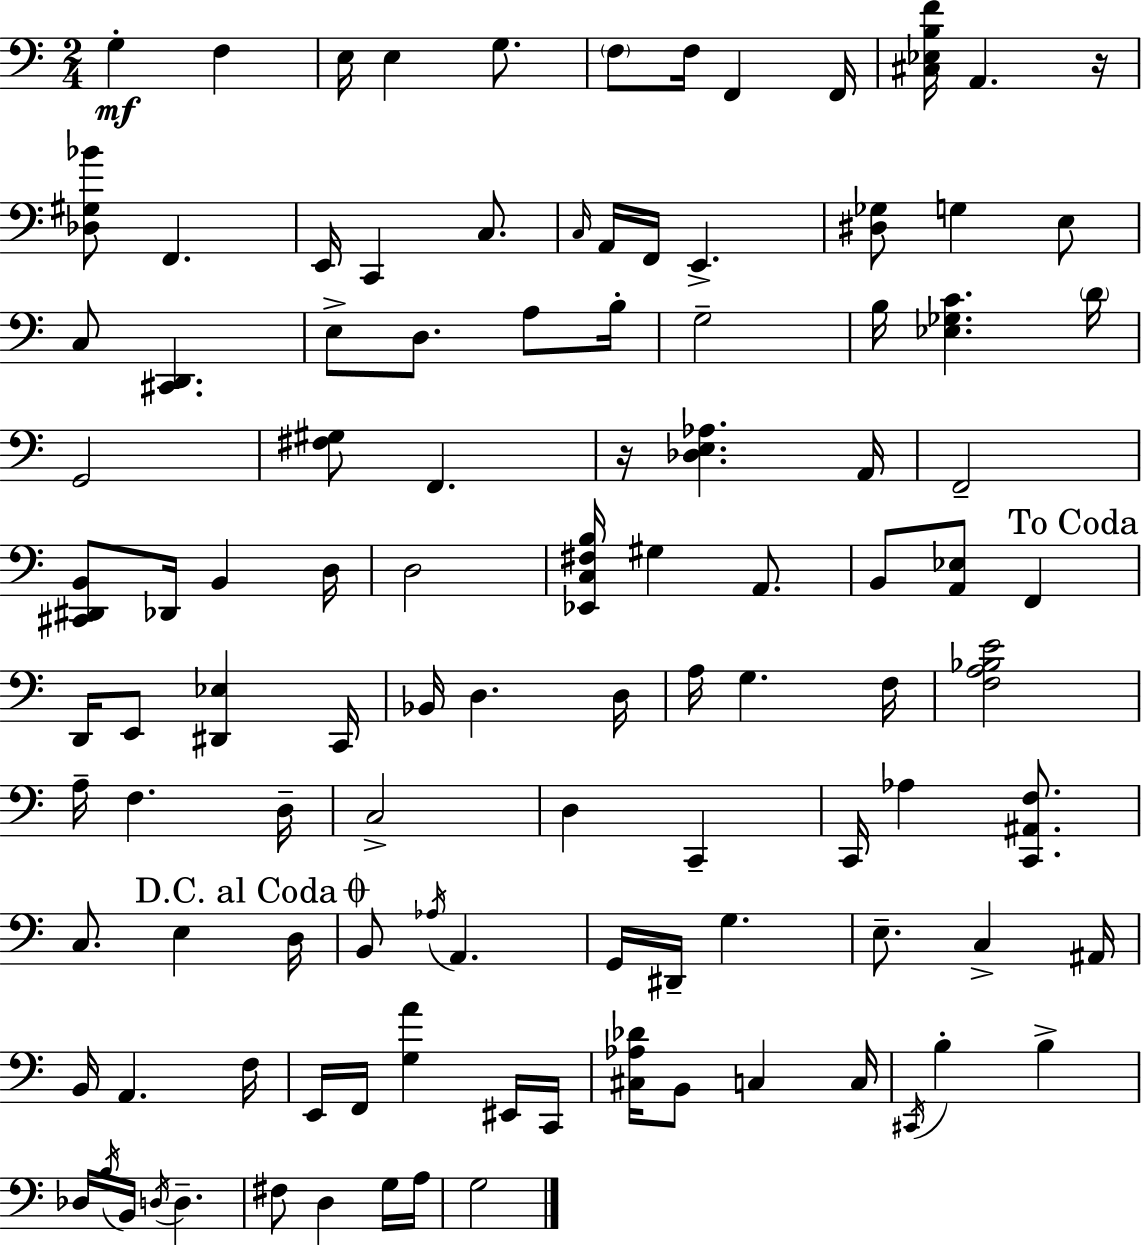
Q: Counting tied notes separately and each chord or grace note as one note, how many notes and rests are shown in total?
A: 109